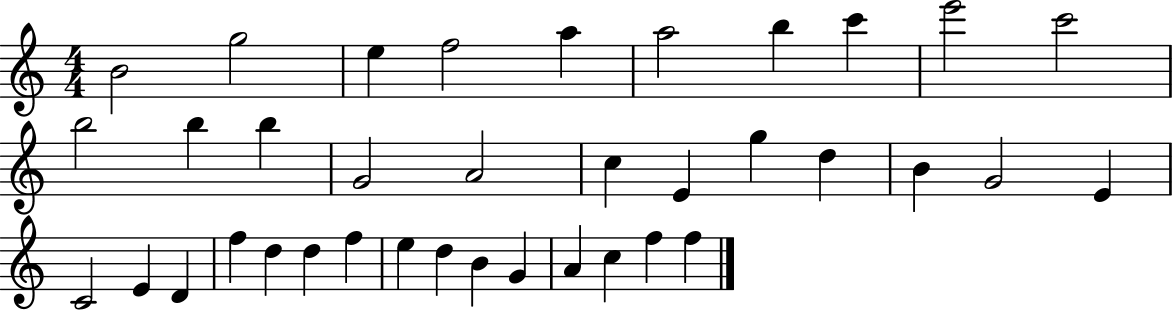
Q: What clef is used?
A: treble